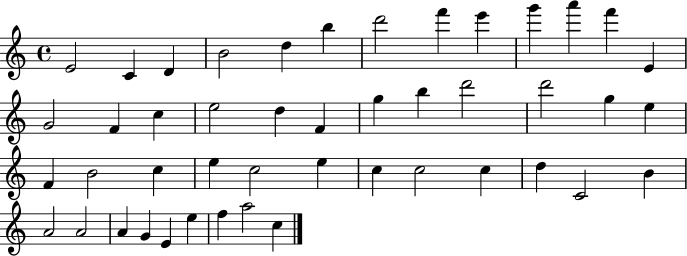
E4/h C4/q D4/q B4/h D5/q B5/q D6/h F6/q E6/q G6/q A6/q F6/q E4/q G4/h F4/q C5/q E5/h D5/q F4/q G5/q B5/q D6/h D6/h G5/q E5/q F4/q B4/h C5/q E5/q C5/h E5/q C5/q C5/h C5/q D5/q C4/h B4/q A4/h A4/h A4/q G4/q E4/q E5/q F5/q A5/h C5/q